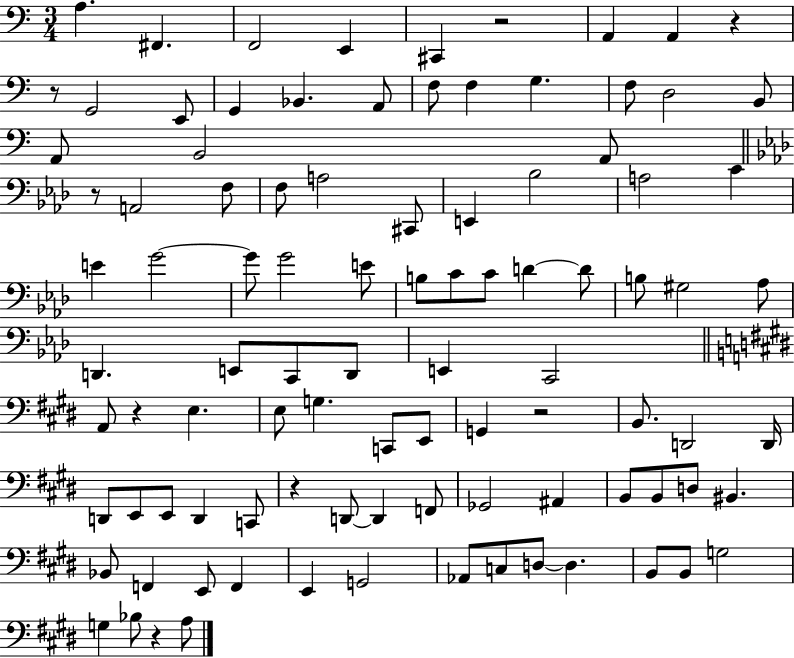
A3/q. F#2/q. F2/h E2/q C#2/q R/h A2/q A2/q R/q R/e G2/h E2/e G2/q Bb2/q. A2/e F3/e F3/q G3/q. F3/e D3/h B2/e A2/e B2/h A2/e R/e A2/h F3/e F3/e A3/h C#2/e E2/q Bb3/h A3/h C4/q E4/q G4/h G4/e G4/h E4/e B3/e C4/e C4/e D4/q D4/e B3/e G#3/h Ab3/e D2/q. E2/e C2/e D2/e E2/q C2/h A2/e R/q E3/q. E3/e G3/q. C2/e E2/e G2/q R/h B2/e. D2/h D2/s D2/e E2/e E2/e D2/q C2/e R/q D2/e D2/q F2/e Gb2/h A#2/q B2/e B2/e D3/e B#2/q. Bb2/e F2/q E2/e F2/q E2/q G2/h Ab2/e C3/e D3/e D3/q. B2/e B2/e G3/h G3/q Bb3/e R/q A3/e